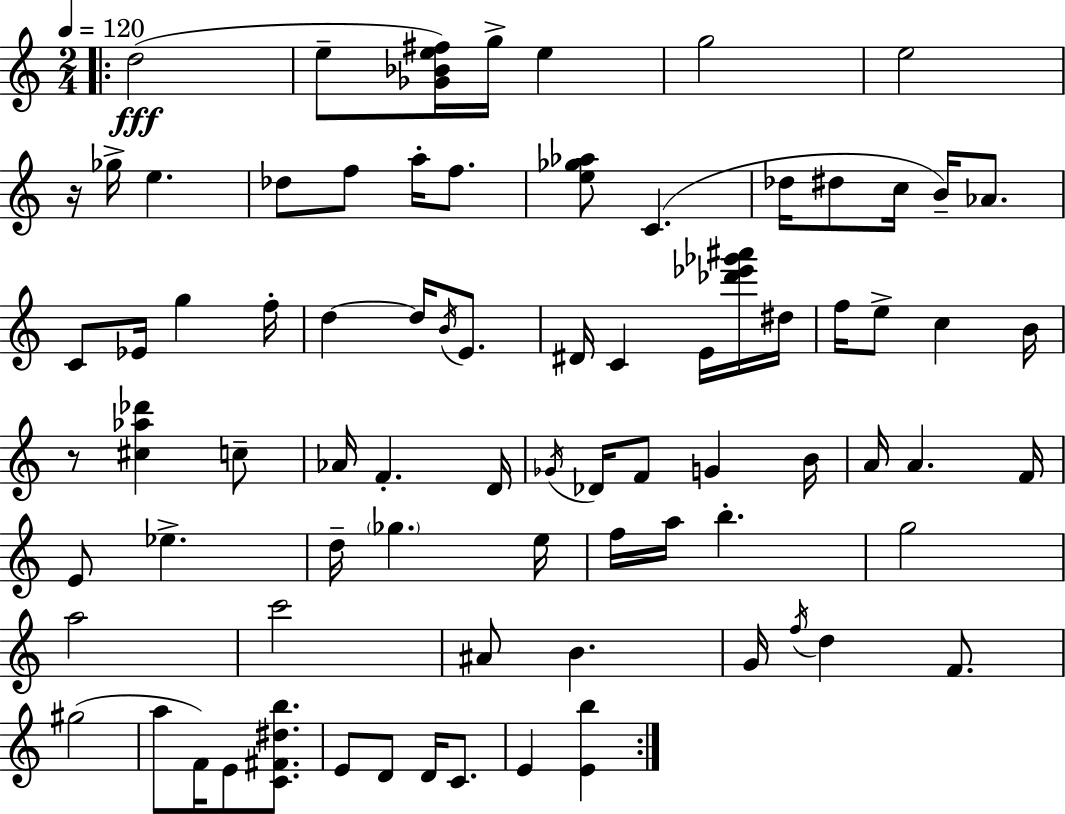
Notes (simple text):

D5/h E5/e [Gb4,Bb4,E5,F#5]/s G5/s E5/q G5/h E5/h R/s Gb5/s E5/q. Db5/e F5/e A5/s F5/e. [E5,Gb5,Ab5]/e C4/q. Db5/s D#5/e C5/s B4/s Ab4/e. C4/e Eb4/s G5/q F5/s D5/q D5/s {B4/s} E4/e. D#4/s C4/q E4/s [Db6,Eb6,Gb6,A#6]/s D#5/s F5/s E5/e C5/q B4/s R/e [C#5,Ab5,Db6]/q C5/e Ab4/s F4/q. D4/s {Gb4/s} Db4/s F4/e G4/q B4/s A4/s A4/q. F4/s E4/e Eb5/q. D5/s Gb5/q. E5/s F5/s A5/s B5/q. G5/h A5/h C6/h A#4/e B4/q. G4/s {F5/s} D5/q F4/e. G#5/h A5/e F4/s E4/e [C4,F#4,D#5,B5]/e. E4/e D4/e D4/s C4/e. E4/q [E4,B5]/q